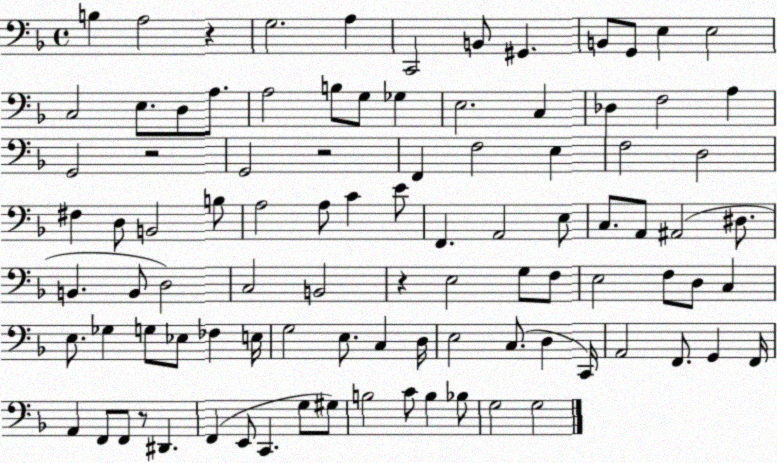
X:1
T:
M:C
L:1/8
K:F clef=bass
=B,2 A,4 z2 | G,6 A,2 | C,,4 =B,, ^G,,3 | =B,, G,, E,2 E,4 |
C,4 E,3/2 D, A,3/2 | A,4 =B, G, _G,2 | E,6 C,2 | _D,2 F,4 A,2 |
G,,4 z4 | G,,4 z4 | F,,2 F,4 E,2 | F,4 D,4 |
^F,2 D, =B,,4 =B, | A,4 A, C2 E | F,,3 A,,4 E, | C,3/2 A,, (^A,,4 ^D,3/2 |
=B,,3 =B,, D,4) | C,4 =B,,4 | z2 E,4 G, F, | E,4 F, D, C,2 |
E,3/2 _G,2 =G, _E, _F,2 =E,/2 | G,4 E,3/2 C,2 D,/2 | E,4 (C,3/2 D,2 C,,/2) | A,,4 F,,3/2 G,,2 F,,/2 |
A,,2 F,, F,, z ^D,,3 | (F,,2 E,, C,,3 G, ^G,) | =B,4 C =B,2 _B, | G,4 G,4 |]